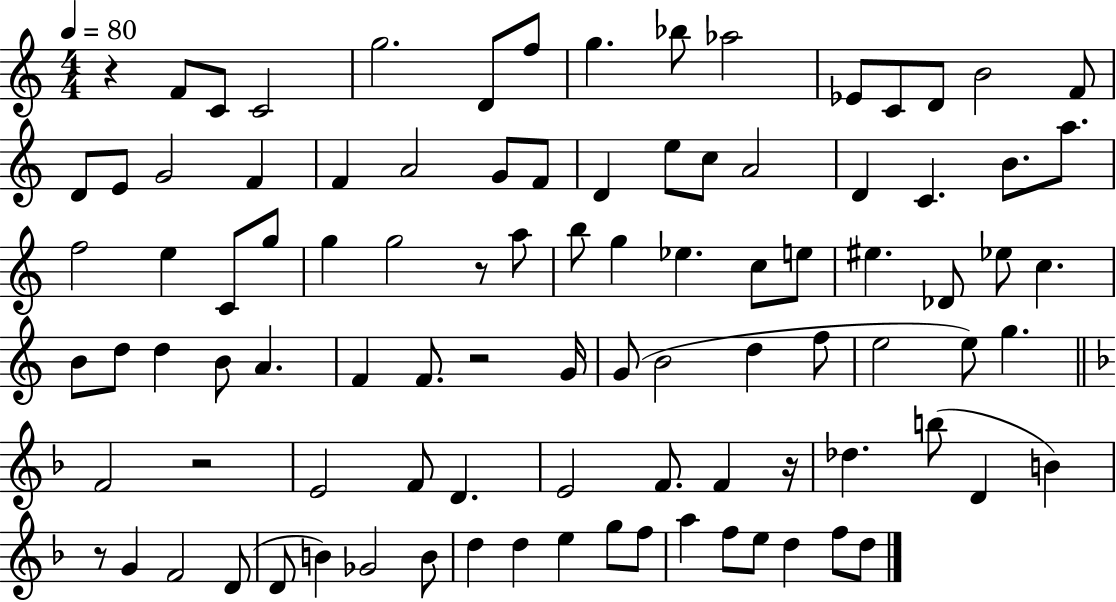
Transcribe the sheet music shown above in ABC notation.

X:1
T:
M:4/4
L:1/8
Q:1/4=80
K:C
z2 F C C4 | g6 D f | g3 _b _a4 | _E C D B4 F |
D E G4 F2 | F2 A4 G F | D2 e c A4 | D2 C3 B3/2 a3/2 |
f4 e2 C g | g2 g4 z a | b g2 _e3 c =e | ^e3 _D _e c3 |
B d d2 B A3 | F2 F3/2 z4 G/2 | (G B4 d2 f | e4 e) g3 ||
K:Dm
F4 z4 | E4 F D3 | E4 F3/2 F2 z/2 | _d3 (=b =D2 =B2) |
z G2 F4 (D | D =B2) _G4 =B | d2 d2 e2 g f | a2 f e d2 f d |]